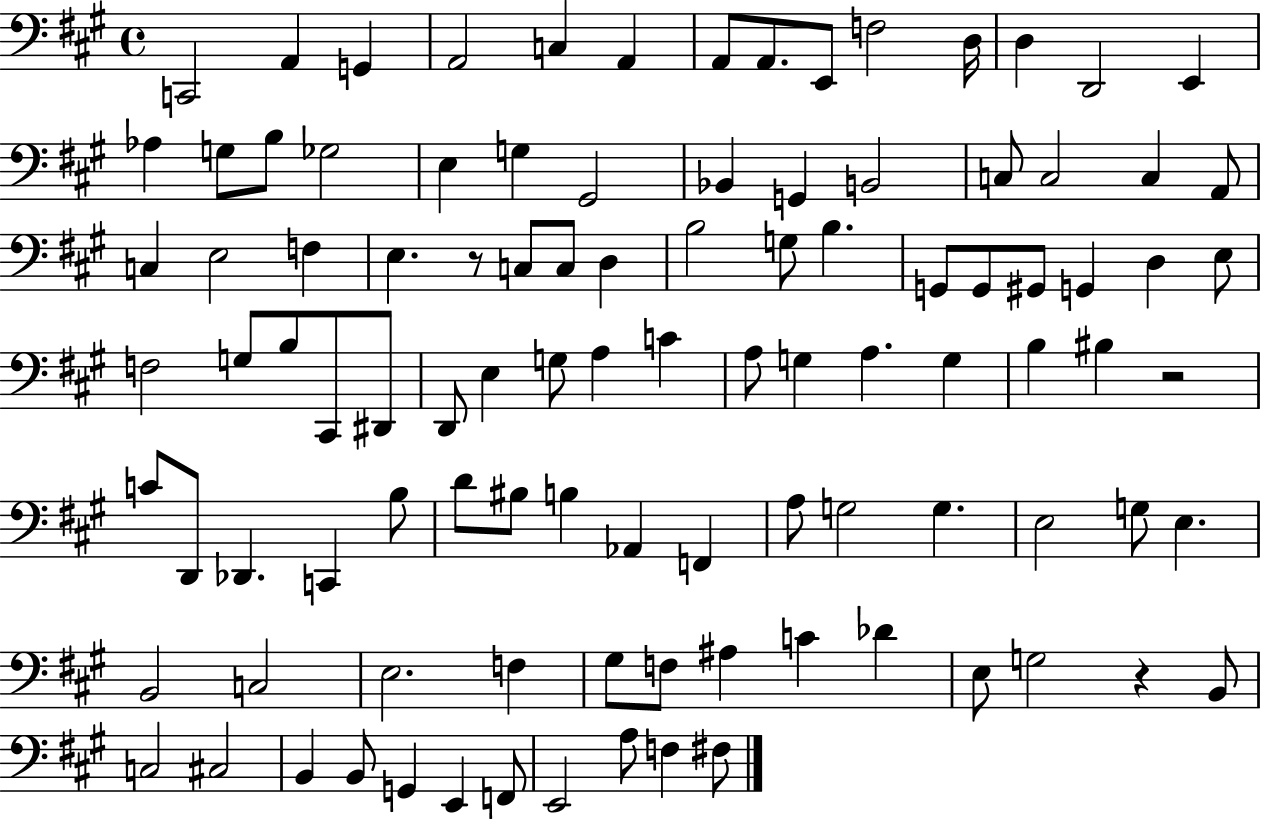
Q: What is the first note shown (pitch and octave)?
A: C2